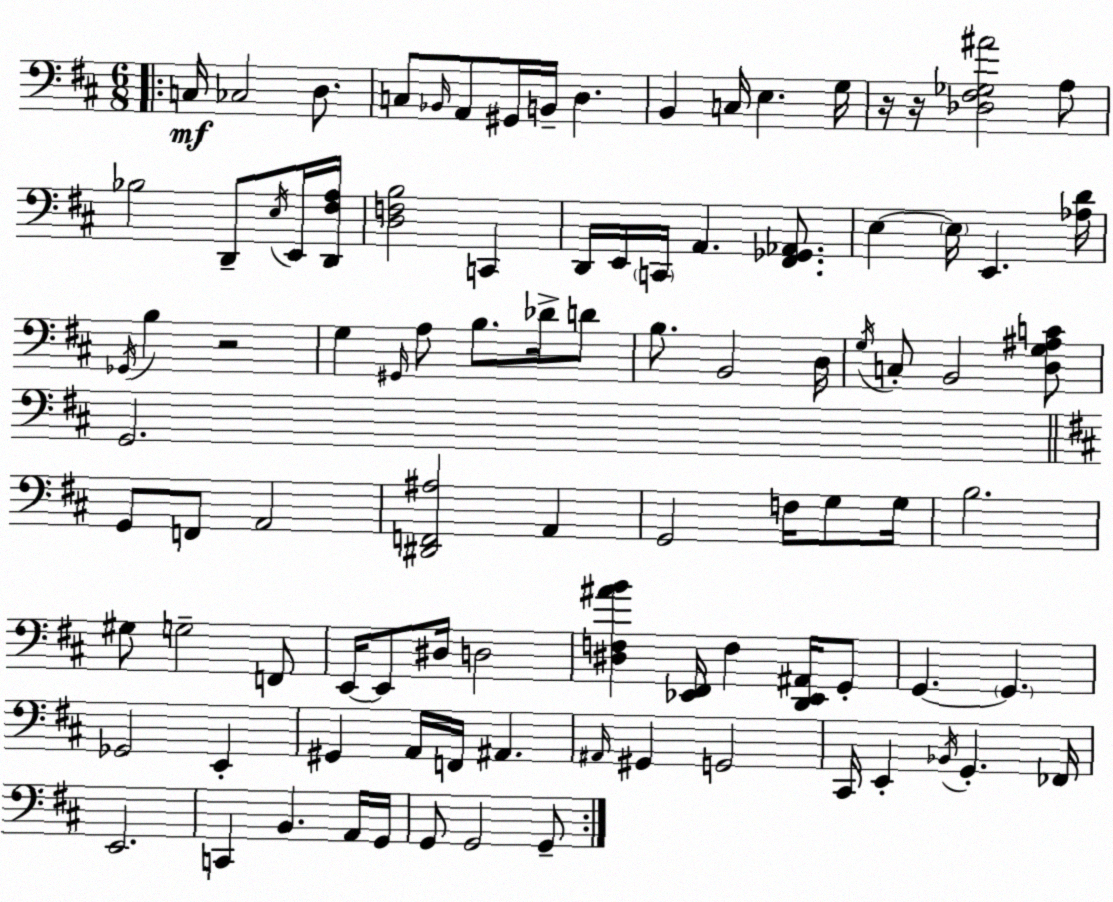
X:1
T:
M:6/8
L:1/8
K:D clef=bass
|: !mf!=C,/2 _C,4 D,3/2 | =C, {_B,,/2} A,, ^G,,/2 !tenuto!=B,,/2 D,3 | B,,2 =C,/2 E,3 G,/2 | z/2 z/2 [_D,F,_G,^A]4 =A, |
_B,4 !tenuto!D,, {/E,/2} E,,/2 [D,,F,A,]/2 | [D,=F,B,]4 =C,,2 | D,,/2 E,,/2 =C,,/2 A,,3 [F,,_G,,_A,,]3/2 | E,2- E,/2 E,,3 [_A,D]/2 |
{/_G,,/2} B,2 z4 | G,2 {^G,,/2} A, B,3/2 !accent!_D/2 =D | B,3/2 B,,4 D,/2 | {/G,/2} .=C, B,,4 [D,G,^A,=C] |
G,,6 ||
K:Bm clef=bass
G,, =F,, A,,4 | [^D,,=F,,^A,]4 =A,,2 | G,,4 =F,/2 G, G,/2 | B,6 |
^G, !tenuto!=G,4 =F,, | E,,/2- E,, ^D,/2 =D,4 | [^D,=F,^AB]2 [_E,,^F,,]/2 =F,2 [=D,,_E,,^A,,]/2 .G,, | G,,3- G,,3 |
_G,,4 .E,,2 | ^G,,2 A,,/2 =F,,/2 ^A,,3 | {^A,,/2} ^G,,2 =G,,4 | C,,/2 .E,,2 {/_B,,/2} .G,,3 _F,,/2 |
E,,6 | =C,,2 B,,3 A,,/2 G,,/2 | G,, G,,4 !tenuto!G,, :|